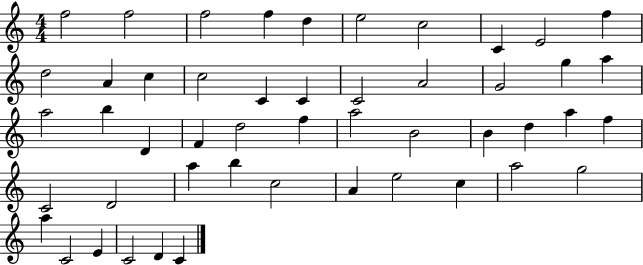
F5/h F5/h F5/h F5/q D5/q E5/h C5/h C4/q E4/h F5/q D5/h A4/q C5/q C5/h C4/q C4/q C4/h A4/h G4/h G5/q A5/q A5/h B5/q D4/q F4/q D5/h F5/q A5/h B4/h B4/q D5/q A5/q F5/q C4/h D4/h A5/q B5/q C5/h A4/q E5/h C5/q A5/h G5/h A5/q C4/h E4/q C4/h D4/q C4/q